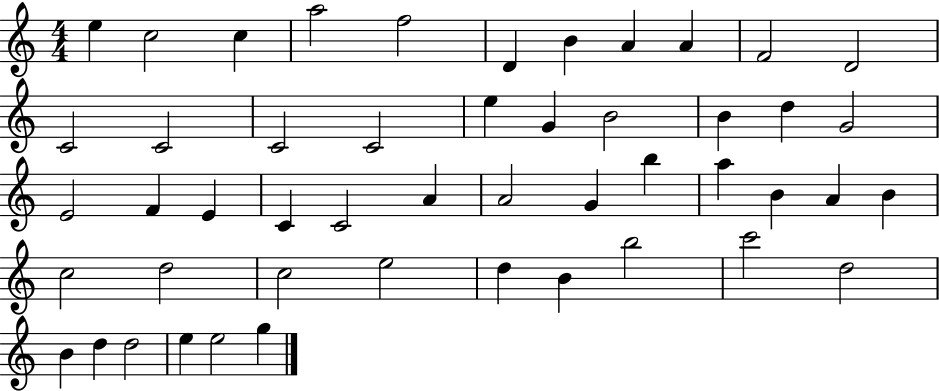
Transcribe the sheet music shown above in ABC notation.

X:1
T:
M:4/4
L:1/8
K:C
e2 c4 c2 | a4 f4 | D2 B2 A2 A2 | F4 D4 |
C4 C4 | C4 C4 | e2 G2 B4 | B2 d2 G4 |
E4 F2 E2 | C2 C4 A2 | A4 G2 b2 | a2 B2 A2 B2 |
c4 d4 | c4 e4 | d2 B2 b4 | c'4 d4 |
B2 d2 d4 | e2 e4 g2 |]